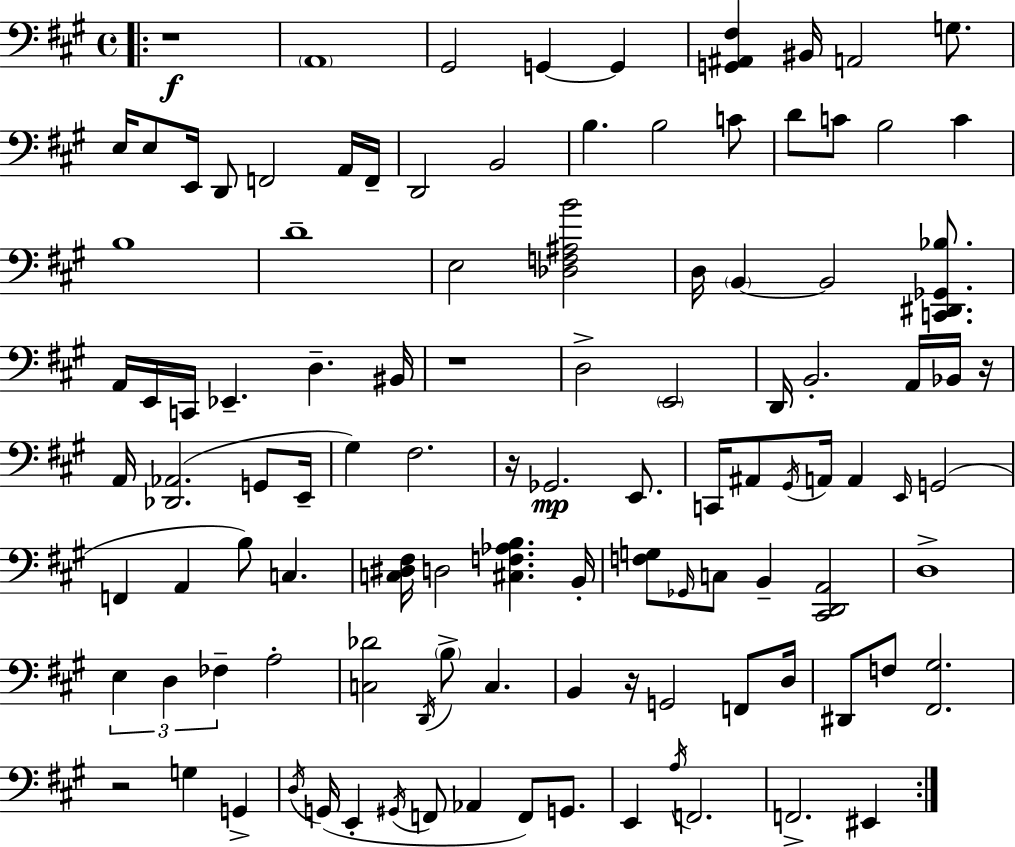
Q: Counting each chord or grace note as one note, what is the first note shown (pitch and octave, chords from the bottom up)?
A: A2